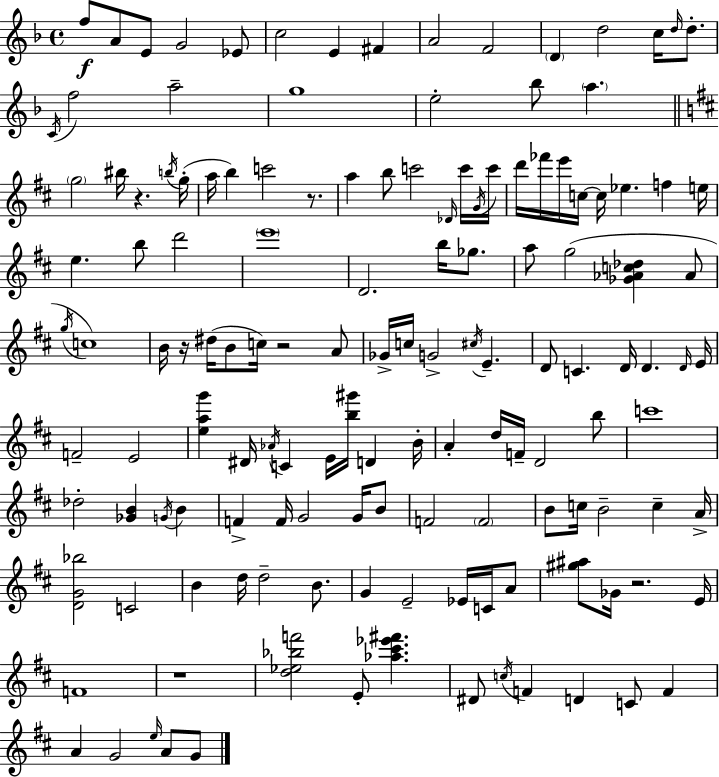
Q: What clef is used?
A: treble